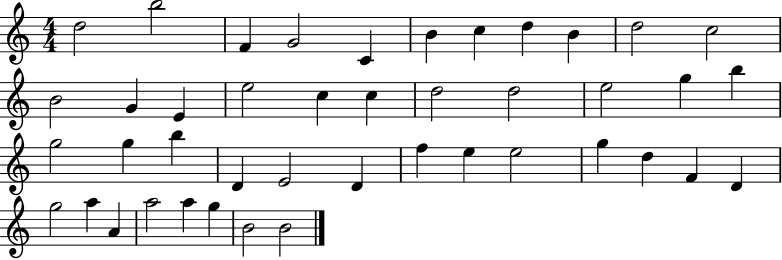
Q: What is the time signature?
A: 4/4